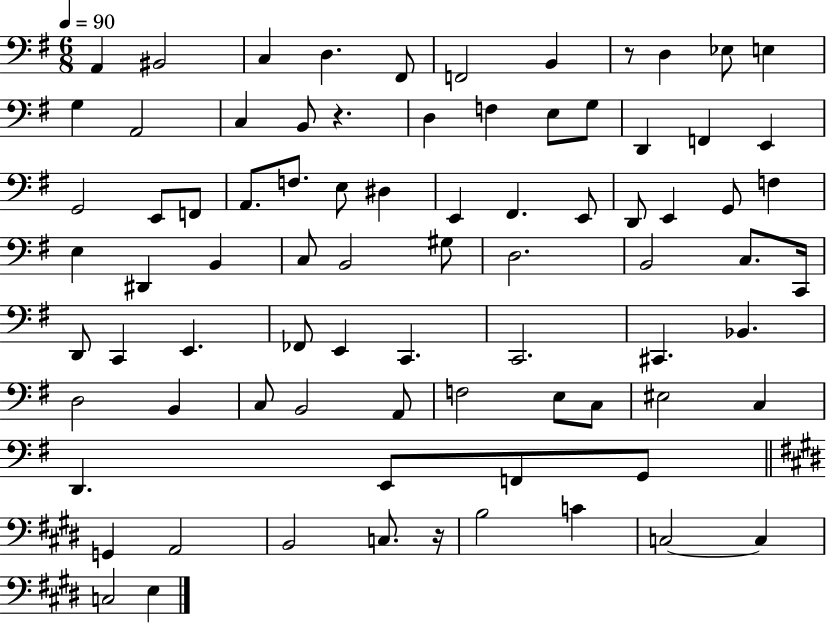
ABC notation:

X:1
T:
M:6/8
L:1/8
Q:1/4=90
K:G clef=bass
A,,2 ^B,,4 | C,2 D,3 F,, | =F,,4 B,,2 | z D,2 _E, =E,2 |
G,2 A,,4 | C,2 B,, z3 | D,2 =F,2 E, G, | D,,2 =F,,2 E,,2 |
G,,4 E,, =F,, | A,,3/2 =F,3/2 E, ^D,2 | E,,2 F,,3 E,, | D,, E,,2 G,, =F,2 |
E,2 ^D,,2 B,,2 | C, B,,4 ^G, | D,6 | B,,4 C,3/2 C,,/2 |
D,, C,,2 E,,3 | _F,, E,,2 C,,3 | C,,6 | ^C,,3 _B,,3 |
D,4 B,,2 | C, B,,4 A,, | =F,4 E, C, | ^E,4 C,2 |
D,,3 E,, =F,, G,, ||
K:E clef=bass
=G,,2 A,,4 | B,,4 =C,3/2 z/2 | B,4 =C2 | =C,4- =C,2 |
=C,4 E,2 |]